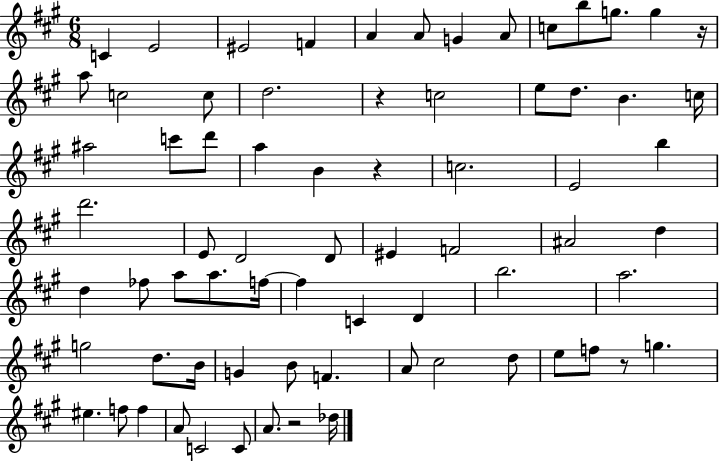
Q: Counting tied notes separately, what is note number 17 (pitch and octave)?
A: C5